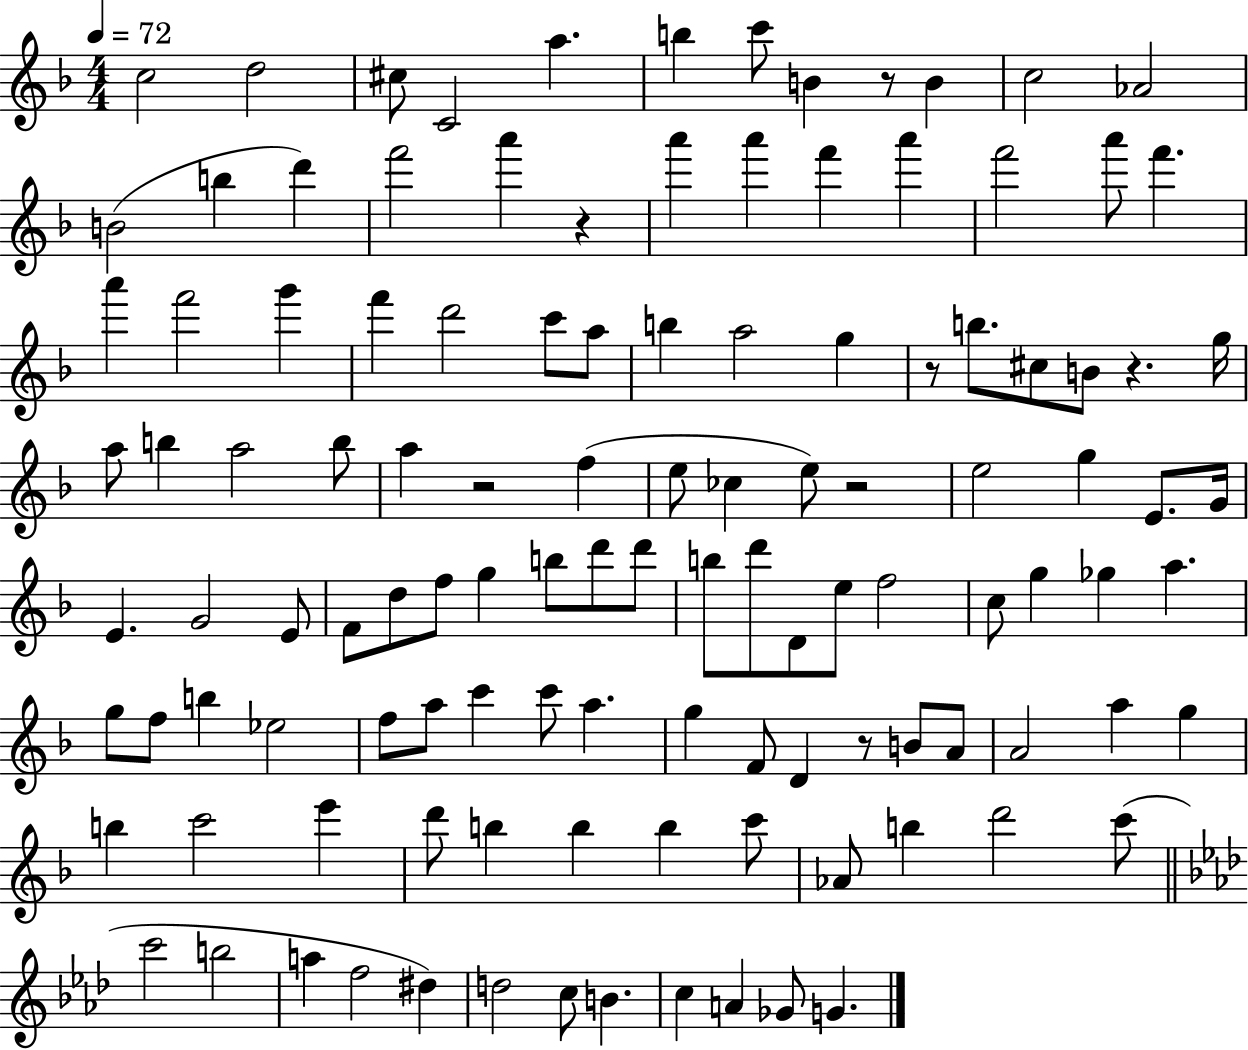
X:1
T:
M:4/4
L:1/8
Q:1/4=72
K:F
c4 d4 | ^c =C4 a3 | =b2 c' =B2 z =B2 | c4 _A4 |
(=B4 =b2 d'2) | f'4 a'2 z2 | a'2 a'2 f'2 a'2 | f'4 a' f'3 |
a'2 f'4 g'2 | f'2 d'4 c' a | =b2 a4 g2 | z =b3/2 ^c =B z3 g/2 |
a =b2 a4 =b | a2 z4 (f2 | e _c2 e) z4 | e4 g2 E3/2 G/2 |
E3 G4 E | F d f g2 =b d' d' | =b d' D e f4 | c g2 _g2 a3 |
g f =b2 _e4 | f a c'2 c' a3 | g2 F D2 z =B A | A4 a2 g2 |
=b2 c'4 e'2 | d' =b2 =b2 =b2 c' | _A =b2 d'4 (c' ||
K:Fm
c'4 =b4 | =a2 f4 ^d2) | =d4 c =B3 | c2 =A2 _G =G3 |]